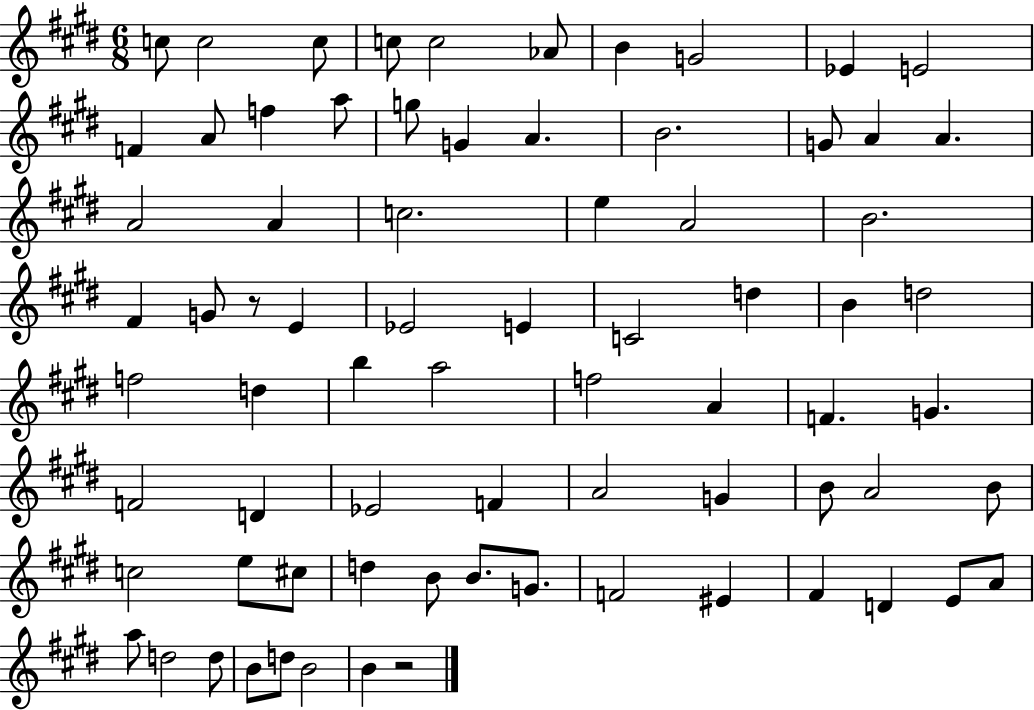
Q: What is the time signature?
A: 6/8